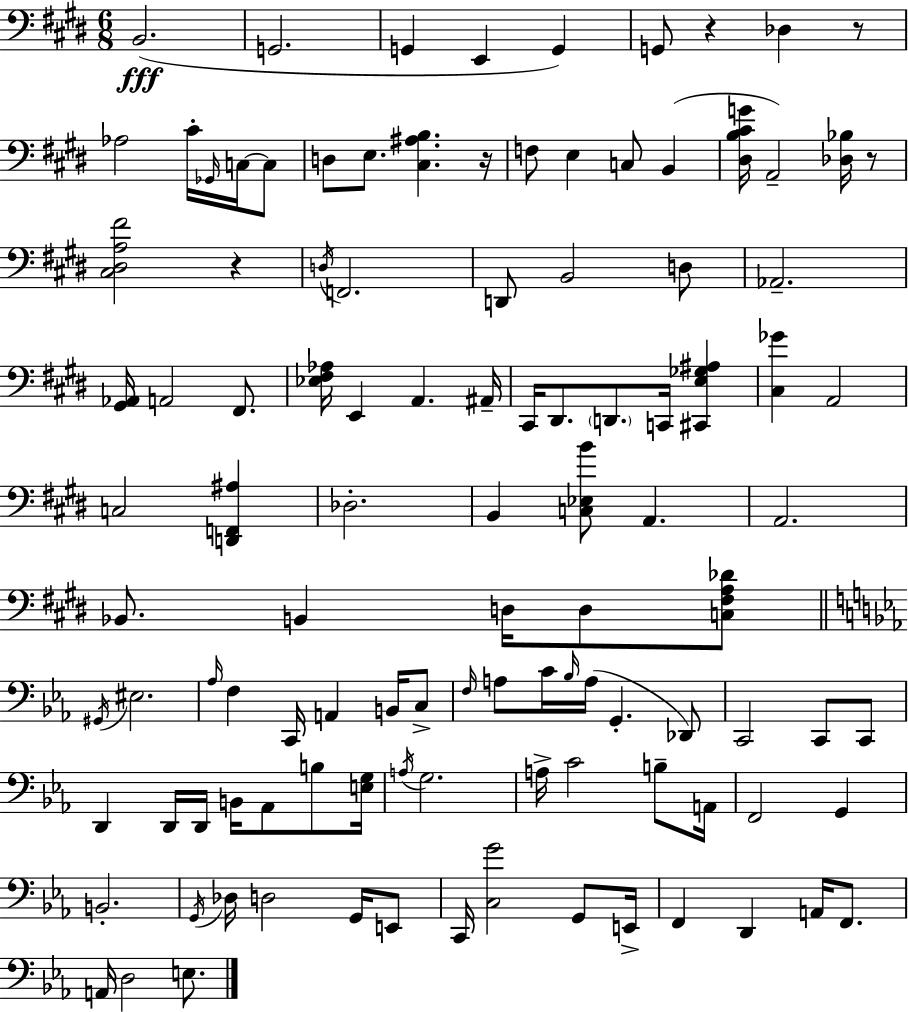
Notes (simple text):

B2/h. G2/h. G2/q E2/q G2/q G2/e R/q Db3/q R/e Ab3/h C#4/s {Gb2/s} C3/s C3/e D3/e E3/e. [C#3,A#3,B3]/q. R/s F3/e E3/q C3/e B2/q [D#3,B3,C#4,G4]/s A2/h [Db3,Bb3]/s R/e [C#3,D#3,A3,F#4]/h R/q {D3/s} F2/h. D2/e B2/h D3/e Ab2/h. [G#2,Ab2]/s A2/h F#2/e. [Eb3,F#3,Ab3]/s E2/q A2/q. A#2/s C#2/s D#2/e. D2/e. C2/s [C#2,E3,Gb3,A#3]/q [C#3,Gb4]/q A2/h C3/h [D2,F2,A#3]/q Db3/h. B2/q [C3,Eb3,B4]/e A2/q. A2/h. Bb2/e. B2/q D3/s D3/e [C3,F#3,A3,Db4]/e {G#2/s} E#3/h. {Ab3/s} F3/q C2/s A2/q B2/s C3/e {F3/s} A3/e C4/s {Bb3/s} A3/s G2/q. Db2/e C2/h C2/e C2/e D2/q D2/s D2/s B2/s Ab2/e B3/e [E3,G3]/s {A3/s} G3/h. A3/s C4/h B3/e A2/s F2/h G2/q B2/h. {G2/s} Db3/s D3/h G2/s E2/e C2/s [C3,G4]/h G2/e E2/s F2/q D2/q A2/s F2/e. A2/s D3/h E3/e.